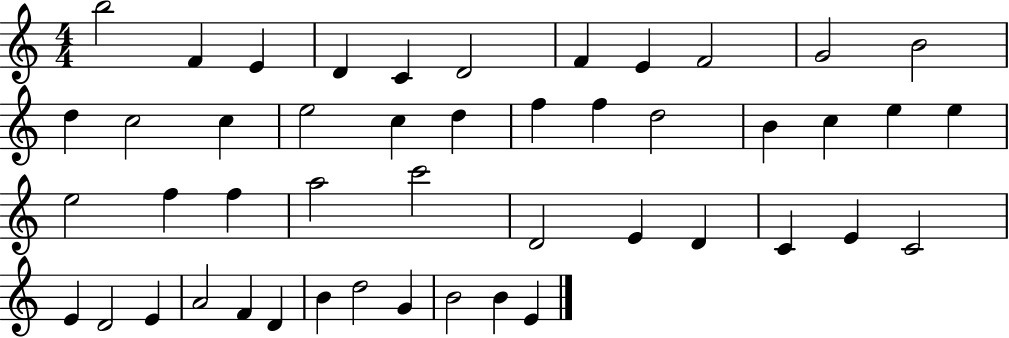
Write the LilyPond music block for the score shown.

{
  \clef treble
  \numericTimeSignature
  \time 4/4
  \key c \major
  b''2 f'4 e'4 | d'4 c'4 d'2 | f'4 e'4 f'2 | g'2 b'2 | \break d''4 c''2 c''4 | e''2 c''4 d''4 | f''4 f''4 d''2 | b'4 c''4 e''4 e''4 | \break e''2 f''4 f''4 | a''2 c'''2 | d'2 e'4 d'4 | c'4 e'4 c'2 | \break e'4 d'2 e'4 | a'2 f'4 d'4 | b'4 d''2 g'4 | b'2 b'4 e'4 | \break \bar "|."
}